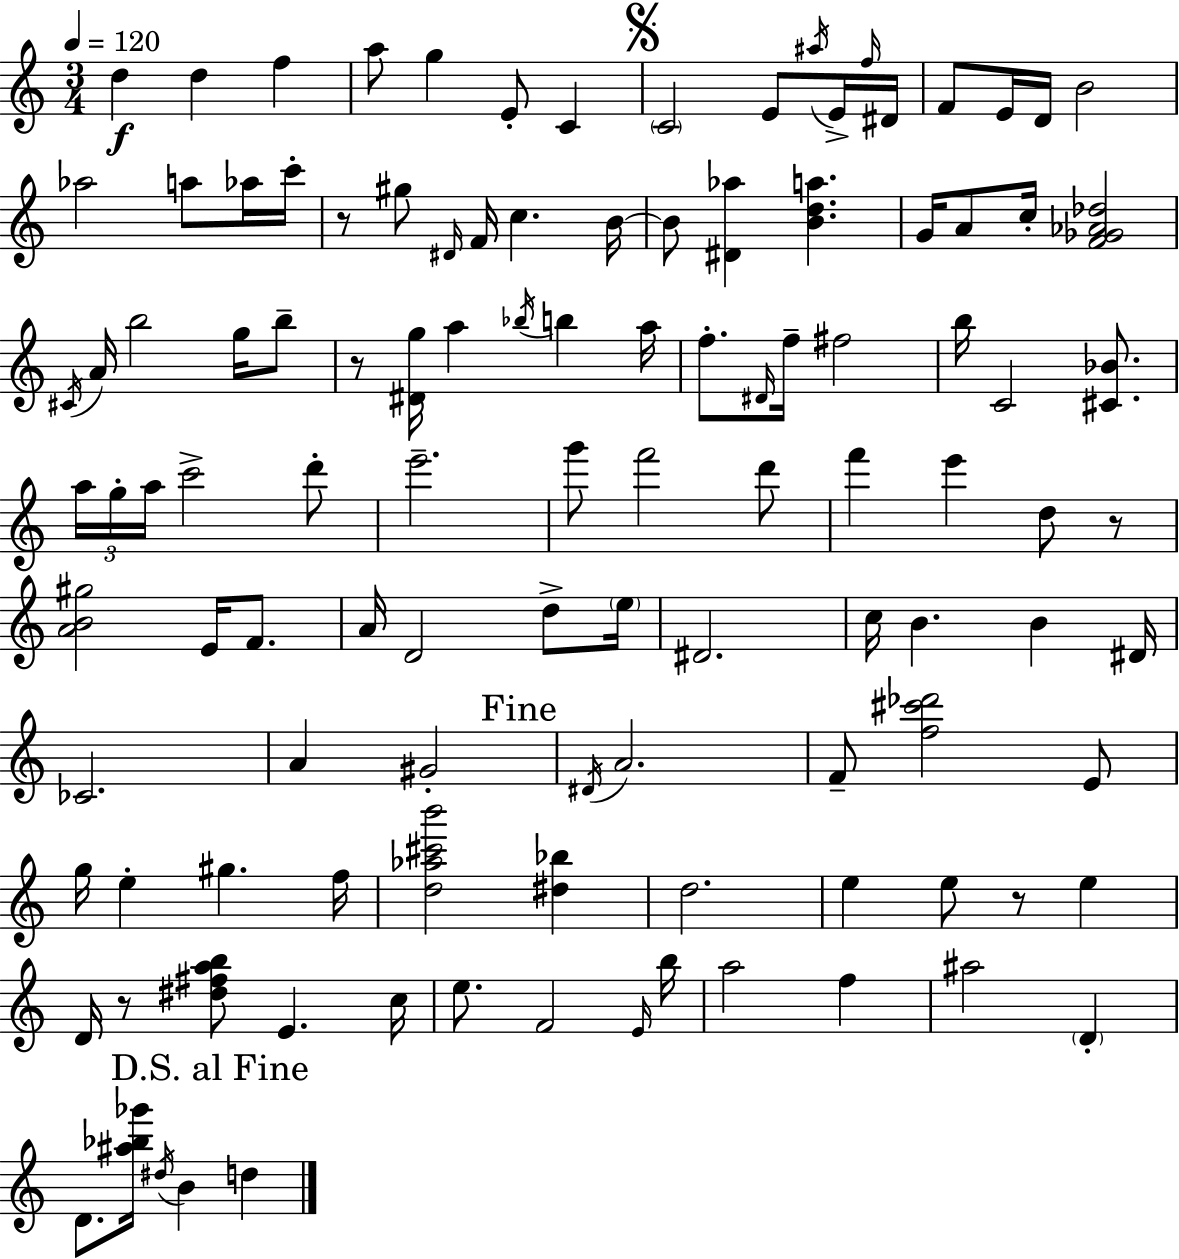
{
  \clef treble
  \numericTimeSignature
  \time 3/4
  \key c \major
  \tempo 4 = 120
  d''4\f d''4 f''4 | a''8 g''4 e'8-. c'4 | \mark \markup { \musicglyph "scripts.segno" } \parenthesize c'2 e'8 \acciaccatura { ais''16 } e'16-> \grace { f''16 } dis'16 | f'8 e'16 d'16 b'2 | \break aes''2 a''8 aes''16 c'''16-. | r8 gis''8 \grace { dis'16 } f'16 c''4. b'16~ | b'8 <dis' aes''>4 <b' d'' a''>4. | g'16 a'8 c''16-. <f' ges' aes' des''>2 | \break \acciaccatura { cis'16 } a'16 b''2 g''16 b''8-- | r8 <dis' g''>16 a''4 \acciaccatura { bes''16 } b''4 a''16 | f''8.-. \grace { dis'16 } f''16-- fis''2 | b''16 c'2 <cis' bes'>8. | \break \tuplet 3/2 { a''16 g''16-. a''16 } c'''2-> d'''8-. | e'''2.-- | g'''8 f'''2 d'''8 | f'''4 e'''4 d''8 r8 | \break <a' b' gis''>2 e'16 f'8. | a'16 d'2 d''8-> \parenthesize e''16 | dis'2. | c''16 b'4. b'4 dis'16 | \break ces'2. | a'4 gis'2-. | \once \override Score.RehearsalMark.break-visibility = #begin-of-line-invisible \once \override Score.RehearsalMark.self-alignment-X = #RIGHT \mark "Fine" \acciaccatura { dis'16 } a'2. | f'8-- <f'' cis''' des'''>2 e'8 | \break g''16 e''4-. gis''4. f''16 | <d'' aes'' cis''' b'''>2 <dis'' bes''>4 | d''2. | e''4 e''8 r8 e''4 | \break d'16 r8 <dis'' fis'' a'' b''>8 e'4. c''16 | e''8. f'2 \grace { e'16 } b''16 | a''2 f''4 | ais''2 \parenthesize d'4-. | \break d'8. <ais'' bes'' ges'''>16 \acciaccatura { dis''16 } b'4 d''4 | \once \override Score.RehearsalMark.break-visibility = #begin-of-line-invisible \once \override Score.RehearsalMark.self-alignment-X = #RIGHT \mark "D.S. al Fine" \bar "|."
}